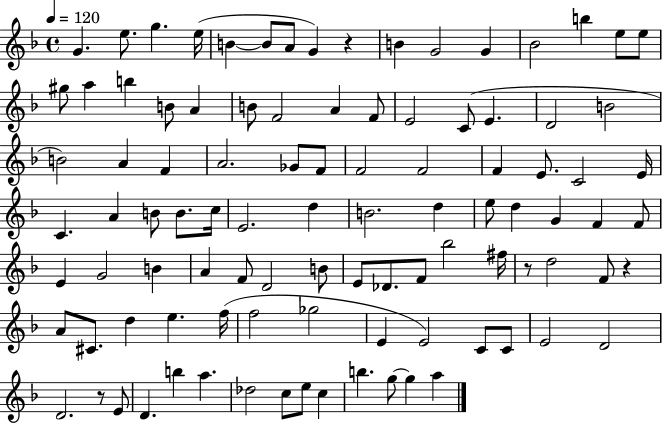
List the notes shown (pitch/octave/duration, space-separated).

G4/q. E5/e. G5/q. E5/s B4/q B4/e A4/e G4/q R/q B4/q G4/h G4/q Bb4/h B5/q E5/e E5/e G#5/e A5/q B5/q B4/e A4/q B4/e F4/h A4/q F4/e E4/h C4/e E4/q. D4/h B4/h B4/h A4/q F4/q A4/h. Gb4/e F4/e F4/h F4/h F4/q E4/e. C4/h E4/s C4/q. A4/q B4/e B4/e. C5/s E4/h. D5/q B4/h. D5/q E5/e D5/q G4/q F4/q F4/e E4/q G4/h B4/q A4/q F4/e D4/h B4/e E4/e Db4/e. F4/e Bb5/h F#5/s R/e D5/h F4/e R/q A4/e C#4/e. D5/q E5/q. F5/s F5/h Gb5/h E4/q E4/h C4/e C4/e E4/h D4/h D4/h. R/e E4/e D4/q. B5/q A5/q. Db5/h C5/e E5/e C5/q B5/q. G5/e G5/q A5/q